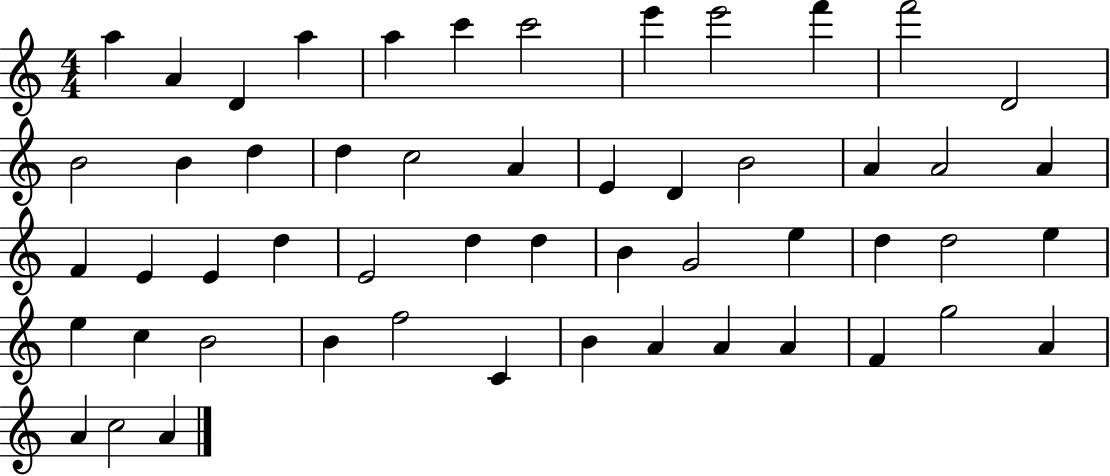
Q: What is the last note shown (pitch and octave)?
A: A4